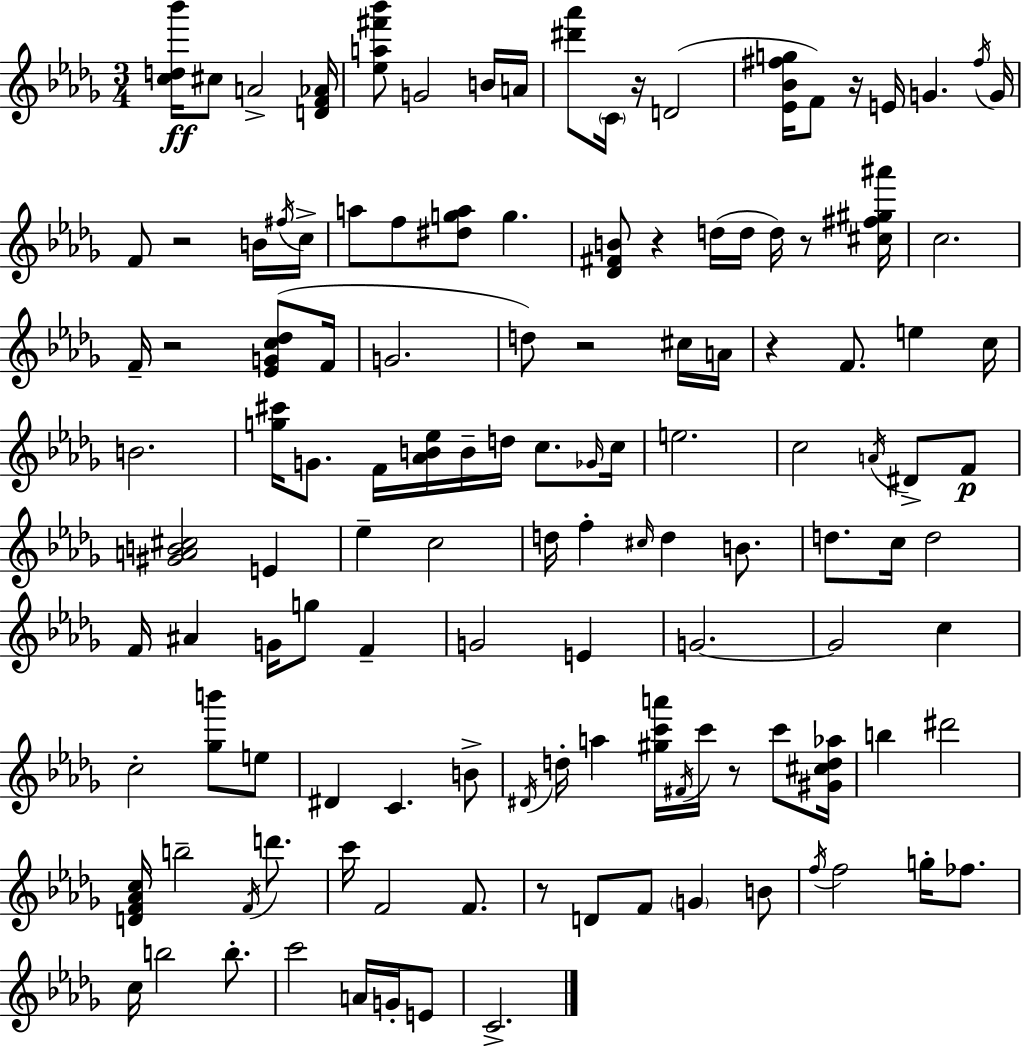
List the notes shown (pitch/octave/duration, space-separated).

[C5,D5,Bb6]/s C#5/e A4/h [D4,F4,Ab4]/s [Eb5,A5,F#6,Bb6]/e G4/h B4/s A4/s [D#6,Ab6]/e C4/s R/s D4/h [Eb4,Bb4,F#5,G5]/s F4/e R/s E4/s G4/q. {F#5/s} G4/s F4/e R/h B4/s {F#5/s} C5/s A5/e F5/e [D#5,G5,A5]/e G5/q. [Db4,F#4,B4]/e R/q D5/s D5/s D5/s R/e [C#5,F#5,G#5,A#6]/s C5/h. F4/s R/h [Eb4,G4,C5,Db5]/e F4/s G4/h. D5/e R/h C#5/s A4/s R/q F4/e. E5/q C5/s B4/h. [G5,C#6]/s G4/e. F4/s [Ab4,B4,Eb5]/s B4/s D5/s C5/e. {Gb4/s} C5/s E5/h. C5/h {A4/s} D#4/e F4/e [G#4,A4,B4,C#5]/h E4/q Eb5/q C5/h D5/s F5/q {C#5/s} D5/q B4/e. D5/e. C5/s D5/h F4/s A#4/q G4/s G5/e F4/q G4/h E4/q G4/h. G4/h C5/q C5/h [Gb5,B6]/e E5/e D#4/q C4/q. B4/e {D#4/s} D5/s A5/q [G#5,C6,A6]/s {F#4/s} C6/s R/e C6/e [G#4,C#5,D5,Ab5]/s B5/q D#6/h [D4,F4,Ab4,C5]/s B5/h {F4/s} D6/e. C6/s F4/h F4/e. R/e D4/e F4/e G4/q B4/e {F5/s} F5/h G5/s Fb5/e. C5/s B5/h B5/e. C6/h A4/s G4/s E4/e C4/h.